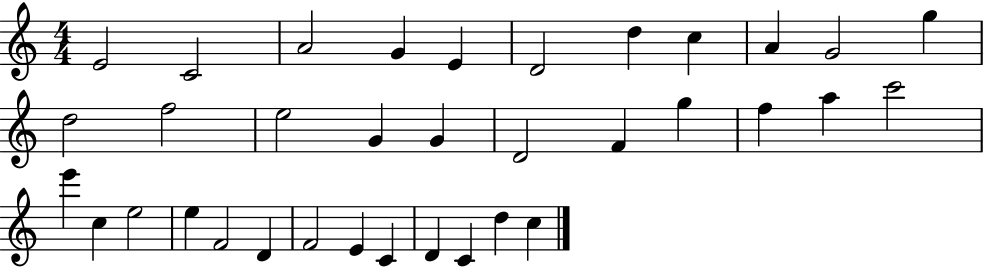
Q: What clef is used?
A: treble